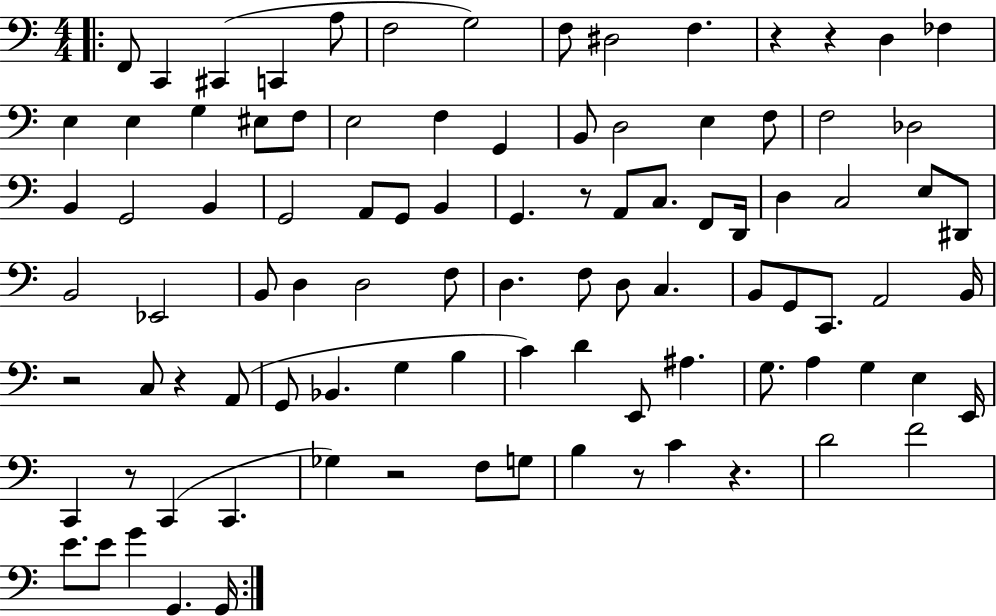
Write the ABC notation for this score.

X:1
T:
M:4/4
L:1/8
K:C clef=bass
|: F,, C,,2 (^C,,2 =C,,2 A, | F,4 G,4) | F, ^D,4 F,3 | z2 z2 D,2 _F,2 |
E,2 E,2 G,2 ^E, F, | E,4 F,2 G,,2 | B,, D,4 E,2 F, | F,4 _D,4 |
B,,2 G,,4 B,,2 | G,,4 A,, G,, B,,2 | G,,3 z A,, C,3/2 F,, D,,/2 | D,2 C,4 E, ^D,, |
B,,4 _E,,4 | B,, D,2 D,4 F, | D,3 F, D, C,3 | B,, G,, C,,3/2 A,,4 B,,/2 |
z4 C, z2 (A,, | G,, _B,,3 G,2 =B,2 | C2) D2 E,, ^A,3 | G,3/2 A,2 G,2 E,2 E,,/2 |
C,,2 z (C,,2 C,,3 | _G,2) z4 F, =G, | B,2 z C2 z3 | D4 F4 |
E3/2 E G2 G,,3 G,,/2 :|